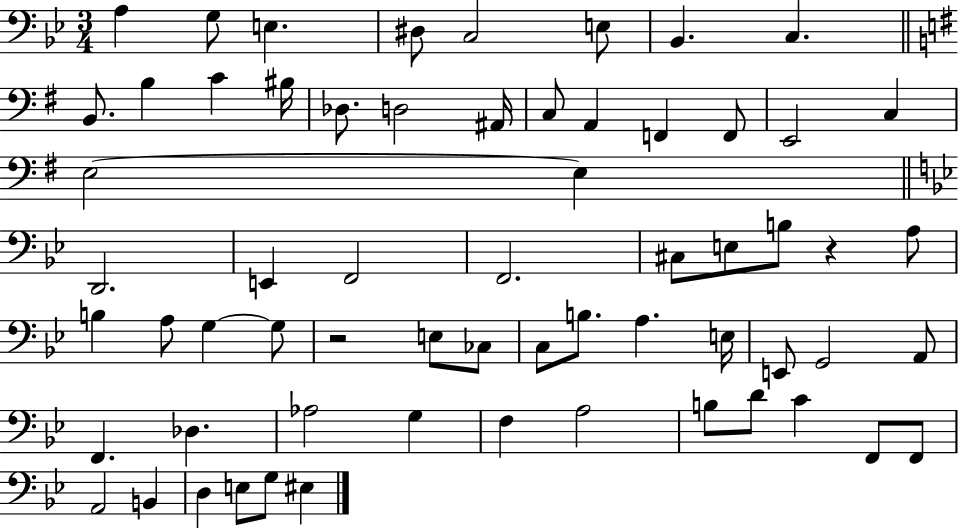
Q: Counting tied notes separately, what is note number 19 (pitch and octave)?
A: F2